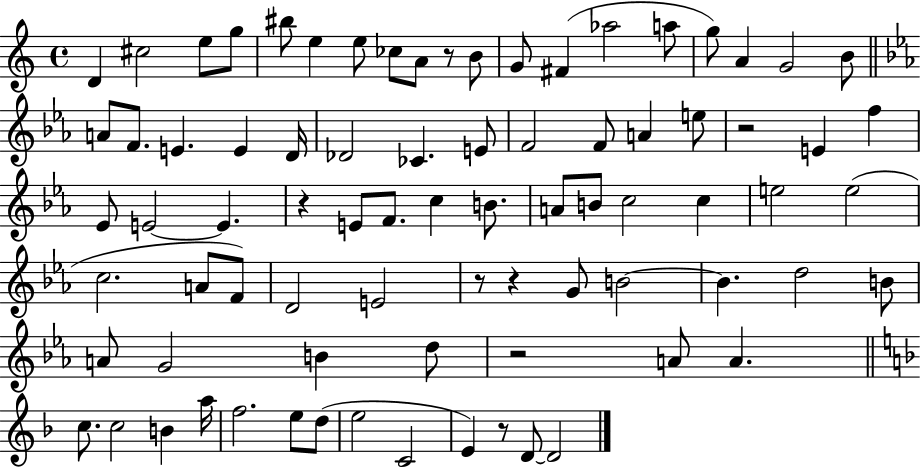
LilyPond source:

{
  \clef treble
  \time 4/4
  \defaultTimeSignature
  \key c \major
  d'4 cis''2 e''8 g''8 | bis''8 e''4 e''8 ces''8 a'8 r8 b'8 | g'8 fis'4( aes''2 a''8 | g''8) a'4 g'2 b'8 | \break \bar "||" \break \key ees \major a'8 f'8. e'4. e'4 d'16 | des'2 ces'4. e'8 | f'2 f'8 a'4 e''8 | r2 e'4 f''4 | \break ees'8 e'2~ e'4. | r4 e'8 f'8. c''4 b'8. | a'8 b'8 c''2 c''4 | e''2 e''2( | \break c''2. a'8 f'8) | d'2 e'2 | r8 r4 g'8 b'2~ | b'4. d''2 b'8 | \break a'8 g'2 b'4 d''8 | r2 a'8 a'4. | \bar "||" \break \key f \major c''8. c''2 b'4 a''16 | f''2. e''8 d''8( | e''2 c'2 | e'4) r8 d'8~ d'2 | \break \bar "|."
}